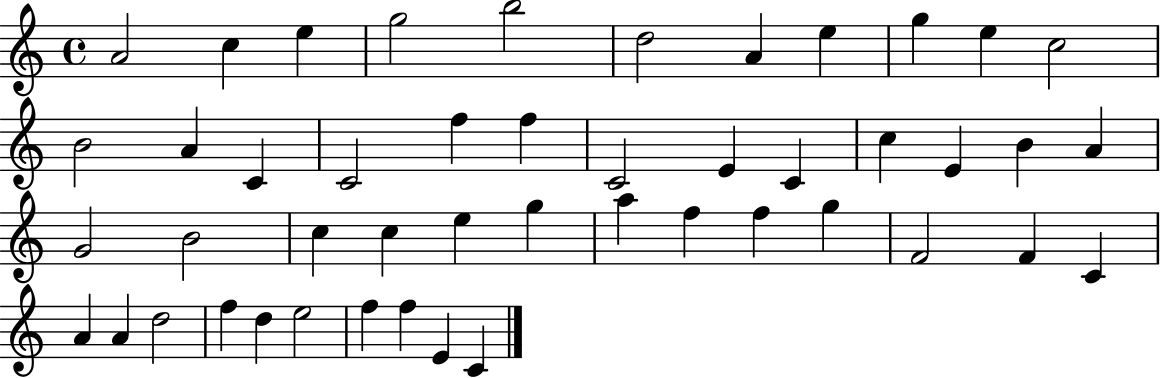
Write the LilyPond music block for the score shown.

{
  \clef treble
  \time 4/4
  \defaultTimeSignature
  \key c \major
  a'2 c''4 e''4 | g''2 b''2 | d''2 a'4 e''4 | g''4 e''4 c''2 | \break b'2 a'4 c'4 | c'2 f''4 f''4 | c'2 e'4 c'4 | c''4 e'4 b'4 a'4 | \break g'2 b'2 | c''4 c''4 e''4 g''4 | a''4 f''4 f''4 g''4 | f'2 f'4 c'4 | \break a'4 a'4 d''2 | f''4 d''4 e''2 | f''4 f''4 e'4 c'4 | \bar "|."
}